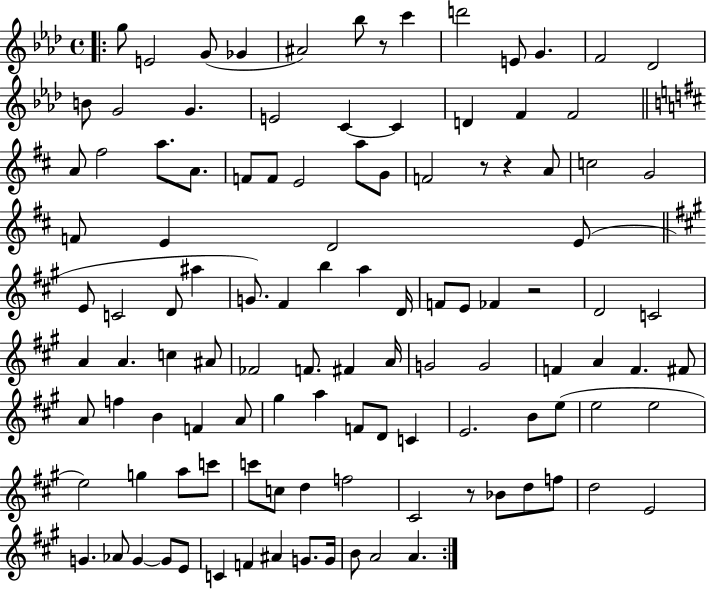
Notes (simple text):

G5/e E4/h G4/e Gb4/q A#4/h Bb5/e R/e C6/q D6/h E4/e G4/q. F4/h Db4/h B4/e G4/h G4/q. E4/h C4/q C4/q D4/q F4/q F4/h A4/e F#5/h A5/e. A4/e. F4/e F4/e E4/h A5/e G4/e F4/h R/e R/q A4/e C5/h G4/h F4/e E4/q D4/h E4/e E4/e C4/h D4/e A#5/q G4/e. F#4/q B5/q A5/q D4/s F4/e E4/e Fb4/q R/h D4/h C4/h A4/q A4/q. C5/q A#4/e Fb4/h F4/e. F#4/q A4/s G4/h G4/h F4/q A4/q F4/q. F#4/e A4/e F5/q B4/q F4/q A4/e G#5/q A5/q F4/e D4/e C4/q E4/h. B4/e E5/e E5/h E5/h E5/h G5/q A5/e C6/e C6/e C5/e D5/q F5/h C#4/h R/e Bb4/e D5/e F5/e D5/h E4/h G4/q. Ab4/e G4/q G4/e E4/e C4/q F4/q A#4/q G4/e. G4/s B4/e A4/h A4/q.